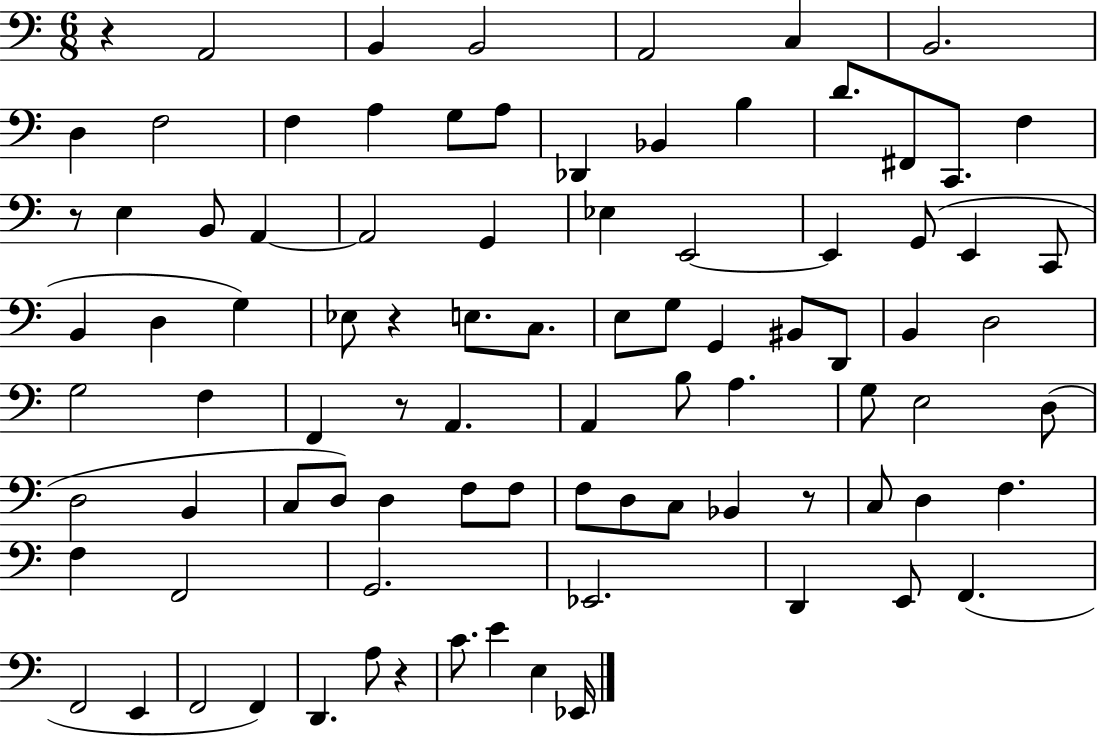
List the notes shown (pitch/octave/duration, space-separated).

R/q A2/h B2/q B2/h A2/h C3/q B2/h. D3/q F3/h F3/q A3/q G3/e A3/e Db2/q Bb2/q B3/q D4/e. F#2/e C2/e. F3/q R/e E3/q B2/e A2/q A2/h G2/q Eb3/q E2/h E2/q G2/e E2/q C2/e B2/q D3/q G3/q Eb3/e R/q E3/e. C3/e. E3/e G3/e G2/q B#2/e D2/e B2/q D3/h G3/h F3/q F2/q R/e A2/q. A2/q B3/e A3/q. G3/e E3/h D3/e D3/h B2/q C3/e D3/e D3/q F3/e F3/e F3/e D3/e C3/e Bb2/q R/e C3/e D3/q F3/q. F3/q F2/h G2/h. Eb2/h. D2/q E2/e F2/q. F2/h E2/q F2/h F2/q D2/q. A3/e R/q C4/e. E4/q E3/q Eb2/s